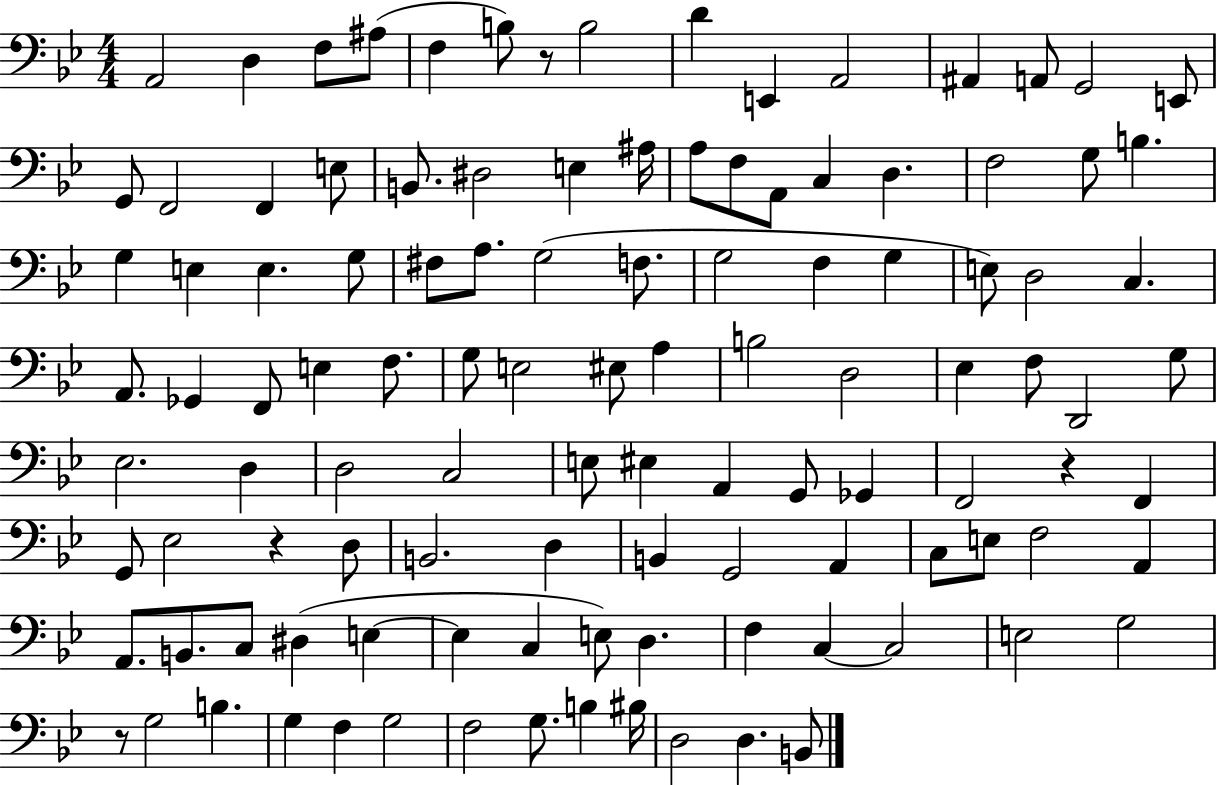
X:1
T:
M:4/4
L:1/8
K:Bb clef=bass
A,,4 D,2 F, (^A, | F,2 =B,) z =B,4 | D2 =E,,2 A,,4 | ^A,,2 =A,, G,,4 =E,, |
G,, F,,4 F,,2 =E, | =B,,3/2 ^D,4 =E,2 ^A,/2 | A, F, A,, C,2 D,3 | F,4 G, =B,3 |
G,2 =E,2 =E,3 G, | ^F, A,3/2 (G,4 =F,3/2 | G,4 F,2 G,2 | =E,) D,4 C,3 |
A,,3/2 _G,,2 F,, =E,2 F,3/2 | G, =E,4 ^E, A,2 | =B,4 D,4 | E,2 F, D,,4 G, |
E,6 D,2 | D,4 C,4 | =E, ^E,2 A,,2 G,, _G,,2 | F,,4 z2 F,,2 |
G,, E,4 z2 D, | =B,,6 D,2 | =B,,2 G,,4 A,,2 | C, =E, F,4 A,,2 |
A,,3/2 =B,,3/2 C, (^D,2 =E,2- | =E,2 C,2 =E,) D,3 | F,2 C,2- C,4 | =E,4 G,4 |
z G,4 =B,3 | G,2 F,2 G,4 | F,4 G,3/2 =B,2 ^B,/2 | D,4 D,3 =B,, |]